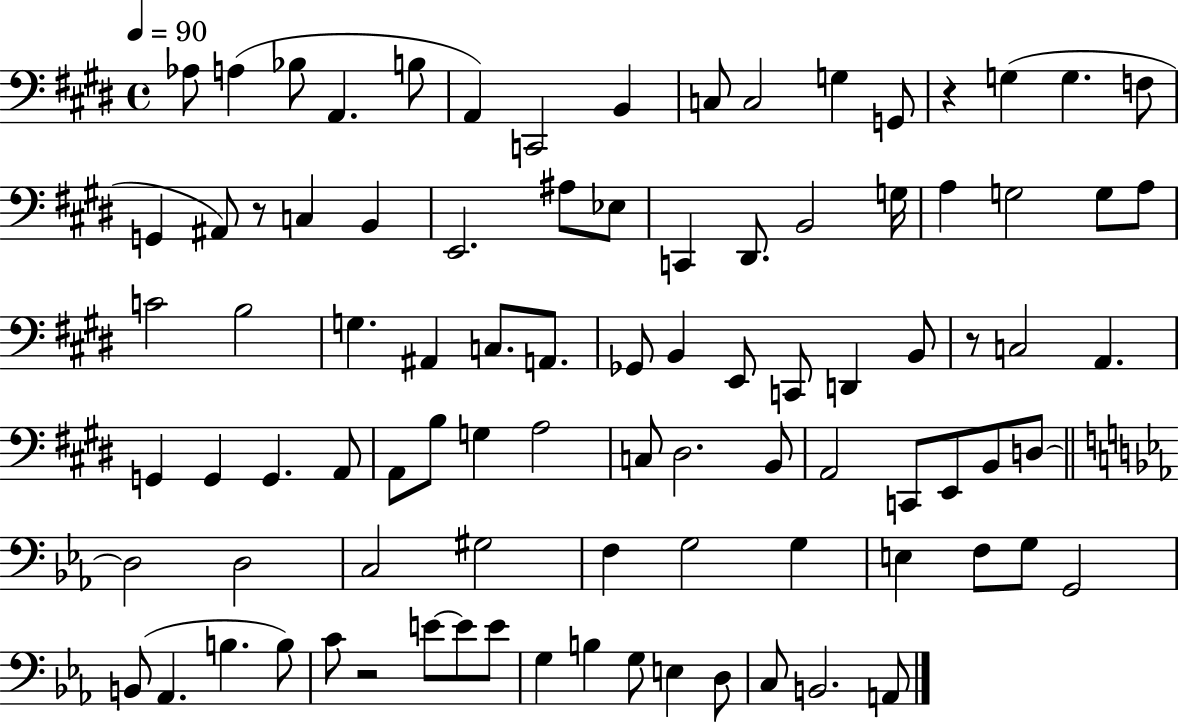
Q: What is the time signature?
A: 4/4